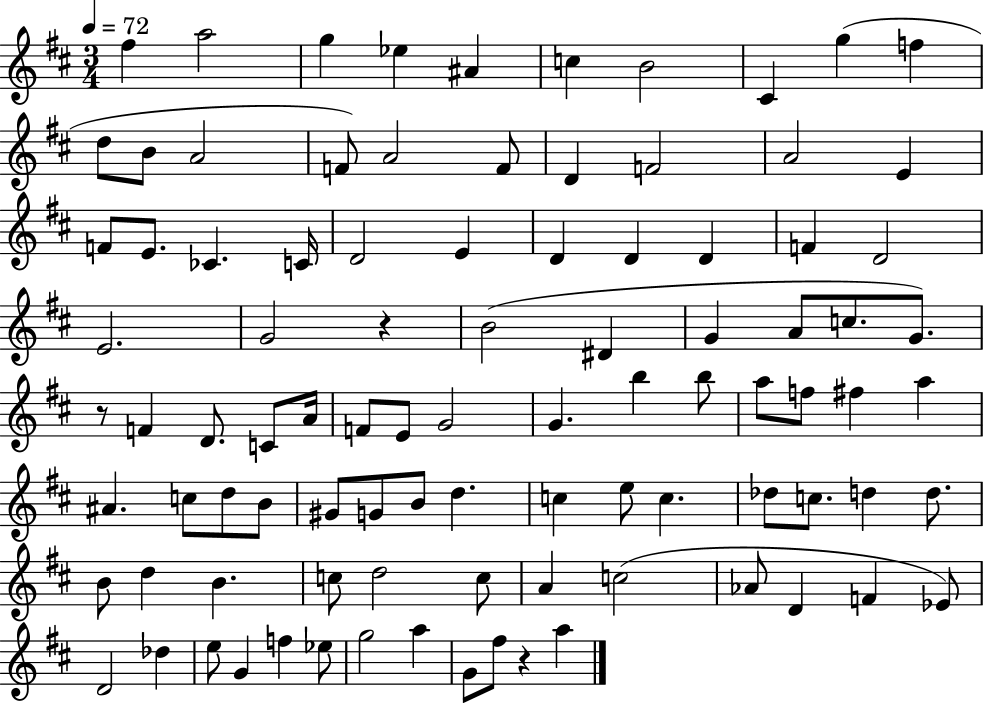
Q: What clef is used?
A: treble